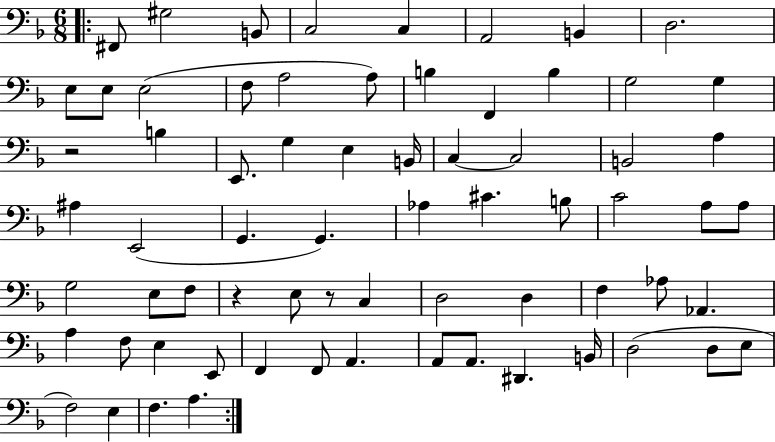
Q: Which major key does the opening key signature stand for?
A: F major